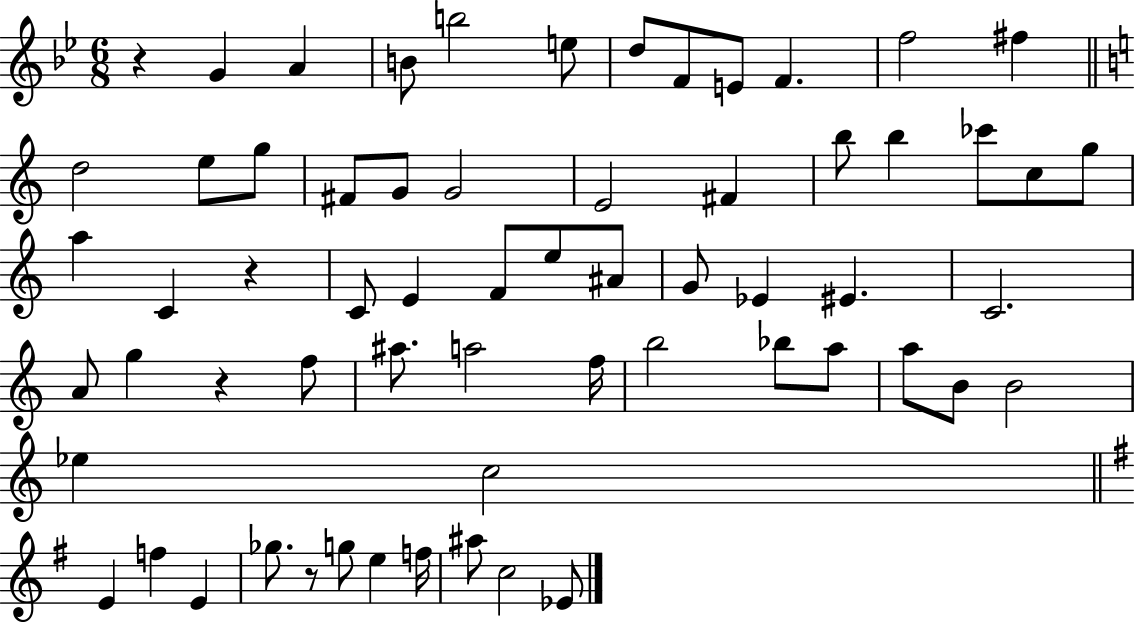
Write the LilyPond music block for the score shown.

{
  \clef treble
  \numericTimeSignature
  \time 6/8
  \key bes \major
  r4 g'4 a'4 | b'8 b''2 e''8 | d''8 f'8 e'8 f'4. | f''2 fis''4 | \break \bar "||" \break \key a \minor d''2 e''8 g''8 | fis'8 g'8 g'2 | e'2 fis'4 | b''8 b''4 ces'''8 c''8 g''8 | \break a''4 c'4 r4 | c'8 e'4 f'8 e''8 ais'8 | g'8 ees'4 eis'4. | c'2. | \break a'8 g''4 r4 f''8 | ais''8. a''2 f''16 | b''2 bes''8 a''8 | a''8 b'8 b'2 | \break ees''4 c''2 | \bar "||" \break \key g \major e'4 f''4 e'4 | ges''8. r8 g''8 e''4 f''16 | ais''8 c''2 ees'8 | \bar "|."
}